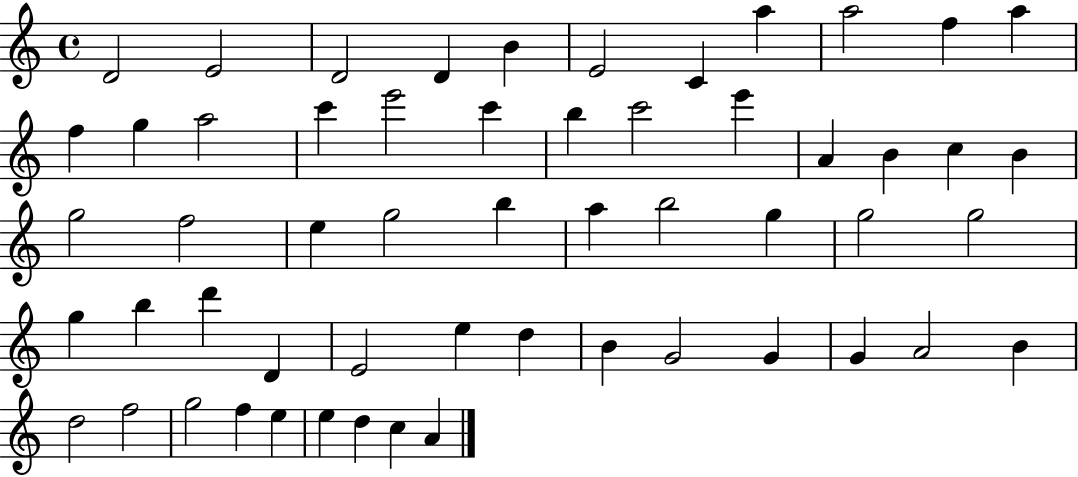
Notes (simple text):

D4/h E4/h D4/h D4/q B4/q E4/h C4/q A5/q A5/h F5/q A5/q F5/q G5/q A5/h C6/q E6/h C6/q B5/q C6/h E6/q A4/q B4/q C5/q B4/q G5/h F5/h E5/q G5/h B5/q A5/q B5/h G5/q G5/h G5/h G5/q B5/q D6/q D4/q E4/h E5/q D5/q B4/q G4/h G4/q G4/q A4/h B4/q D5/h F5/h G5/h F5/q E5/q E5/q D5/q C5/q A4/q